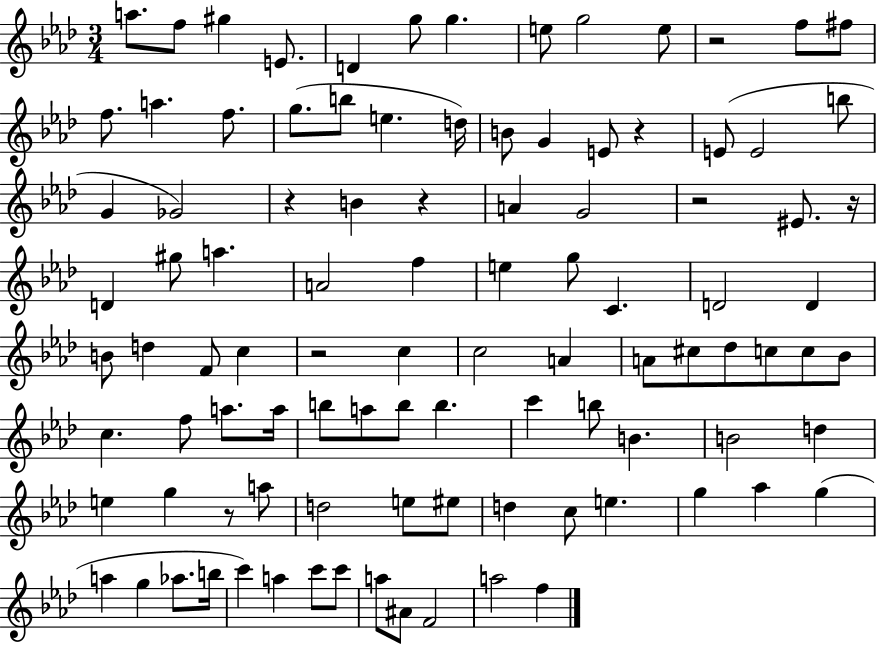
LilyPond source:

{
  \clef treble
  \numericTimeSignature
  \time 3/4
  \key aes \major
  a''8. f''8 gis''4 e'8. | d'4 g''8 g''4. | e''8 g''2 e''8 | r2 f''8 fis''8 | \break f''8. a''4. f''8. | g''8.( b''8 e''4. d''16) | b'8 g'4 e'8 r4 | e'8( e'2 b''8 | \break g'4 ges'2) | r4 b'4 r4 | a'4 g'2 | r2 eis'8. r16 | \break d'4 gis''8 a''4. | a'2 f''4 | e''4 g''8 c'4. | d'2 d'4 | \break b'8 d''4 f'8 c''4 | r2 c''4 | c''2 a'4 | a'8 cis''8 des''8 c''8 c''8 bes'8 | \break c''4. f''8 a''8. a''16 | b''8 a''8 b''8 b''4. | c'''4 b''8 b'4. | b'2 d''4 | \break e''4 g''4 r8 a''8 | d''2 e''8 eis''8 | d''4 c''8 e''4. | g''4 aes''4 g''4( | \break a''4 g''4 aes''8. b''16 | c'''4) a''4 c'''8 c'''8 | a''8 ais'8 f'2 | a''2 f''4 | \break \bar "|."
}